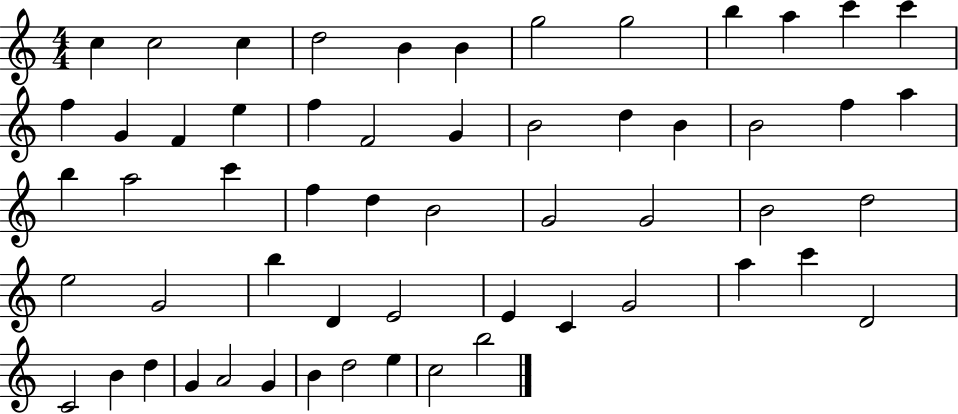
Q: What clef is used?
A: treble